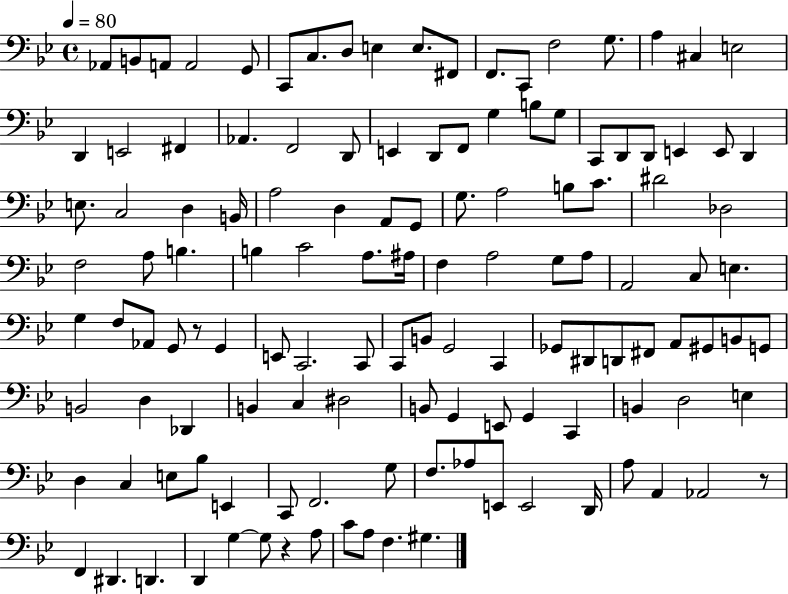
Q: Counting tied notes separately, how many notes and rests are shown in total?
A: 128